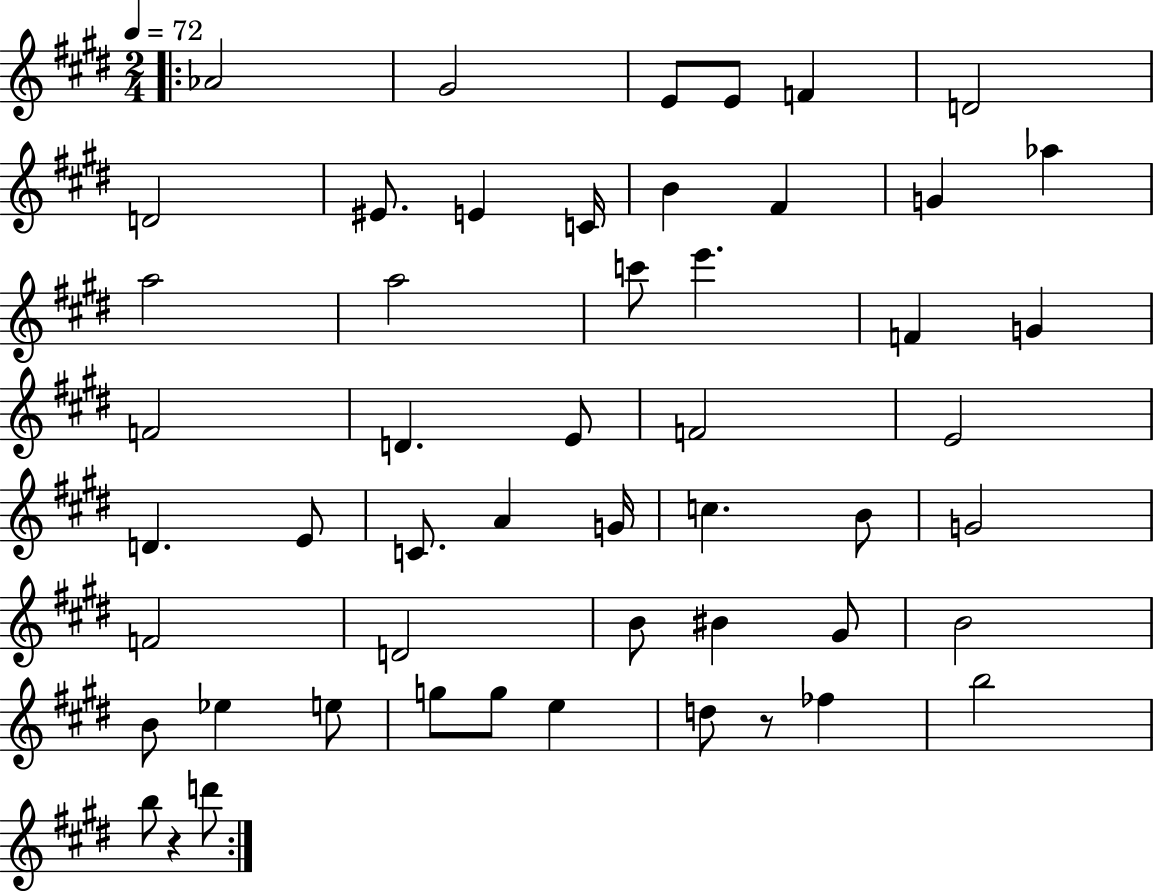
X:1
T:
M:2/4
L:1/8
Q:1/4=72
K:E
|: _A4 | G4 | E E =F2 | =D4 |
=D4 | ^E3/2 =E2 =C/2 | B2 F2 | =G2 _a2 |
a4 | a4 | =c' e'3 | =F2 =G2 |
=F4 | =D3 E | =F4 | E4 |
=D3 E | =C3/2 A2 =G/2 | =c3 B | =G4 |
=F4 | =D4 | B ^B2 G | B4 |
B _e2 =e | =g =g e2 | =d z _f2 | b4 |
b z2 =d' :|